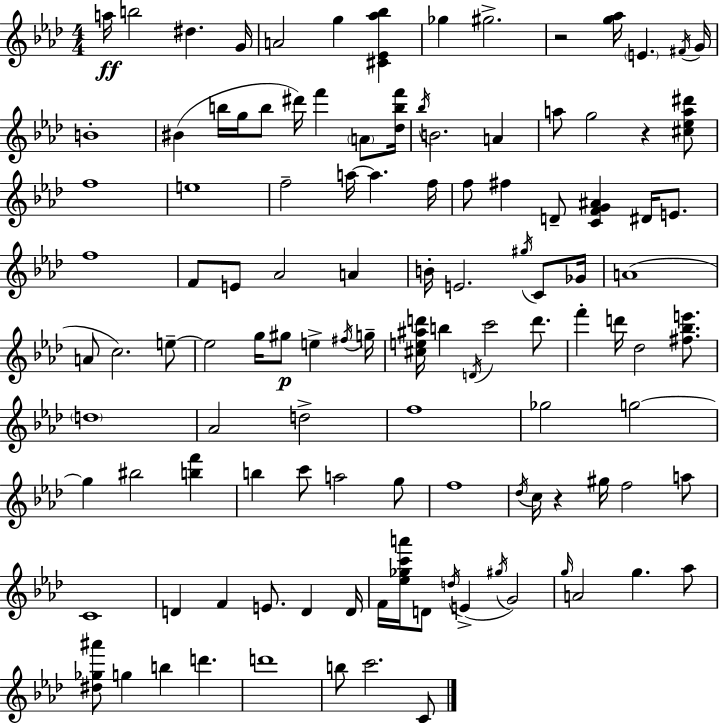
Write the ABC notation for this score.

X:1
T:
M:4/4
L:1/8
K:Ab
!ff!=a/2 =b4 ^d3 G/2 | =A4 g2 [^CE_ab]2 | _g2 !accent!^g6 | z4 [ga]/2 =E3 {/^F/2} G/2 |
.=B8 | (^B2 =b/2 g/2 =b ^d'/2) f'2 =A [_d=bf']/2 | {/b/2} =B6 =A2 | =a g4 z2 [^ce=a^d'] |
f8 | =e8 | !tenuto!f4 =a/2- =a3 f/2 | f ^f2 !tenuto!=D [C=FG^A]2 ^D/2 =E3/2 |
f8 | F =E A4 =A2 | .=B/2 =E6 {/^g/2} C _G/2 | (=A8 |
=A c6) !tenuto!=e- | =e4 g/2 !p!^g !accent!=e2 {/^f/2} !tenuto!=g/2 | [^c=e^a=d']/2 =b2 {/=D/2} =c'4 =d'3/2 | .f'2 =d'/2 _d4 [^fb=e']3/2 |
=d8 | A4 !accent!=d4 | f8 | _g4 =g4- |
g2 ^b4 [=bf']2 | =b2 c' =a4 g | f8 | {/d/2} c/2 z2 ^g/2 f4 =a |
C8 | =D2 F2 =E3/2 =D2 =D/2 | F/2 [e_gc'=a']/2 =D {/=d/2} (!accent!=E2 {/^g/2} =G4) | {g/2} =A4 g3 _a |
[^d_g^a'] =g2 =b2 =d'3 | =d'8 | =b c'6 C |]